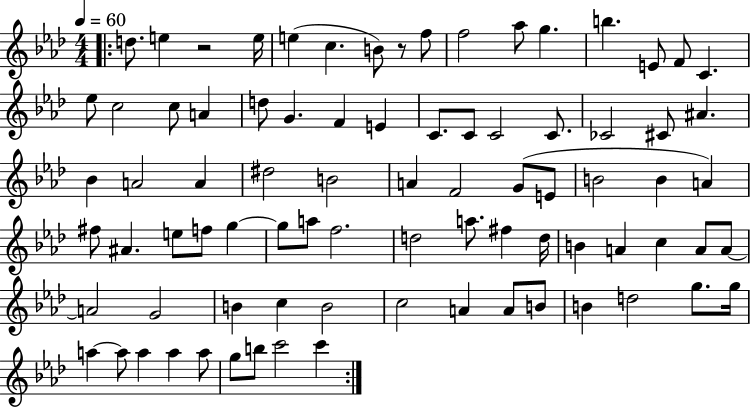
{
  \clef treble
  \numericTimeSignature
  \time 4/4
  \key aes \major
  \tempo 4 = 60
  \repeat volta 2 { \bar ".|:" d''8. e''4 r2 e''16 | e''4( c''4. b'8) r8 f''8 | f''2 aes''8 g''4. | b''4. e'8 f'8 c'4. | \break ees''8 c''2 c''8 a'4 | d''8 g'4. f'4 e'4 | c'8. c'8 c'2 c'8. | ces'2 cis'8 ais'4. | \break bes'4 a'2 a'4 | dis''2 b'2 | a'4 f'2 g'8( e'8 | b'2 b'4 a'4) | \break fis''8 ais'4. e''8 f''8 g''4~ | g''8 a''8 f''2. | d''2 a''8. fis''4 d''16 | b'4 a'4 c''4 a'8 a'8~ | \break a'2 g'2 | b'4 c''4 b'2 | c''2 a'4 a'8 b'8 | b'4 d''2 g''8. g''16 | \break a''4~ a''8 a''4 a''4 a''8 | g''8 b''8 c'''2 c'''4 | }
}